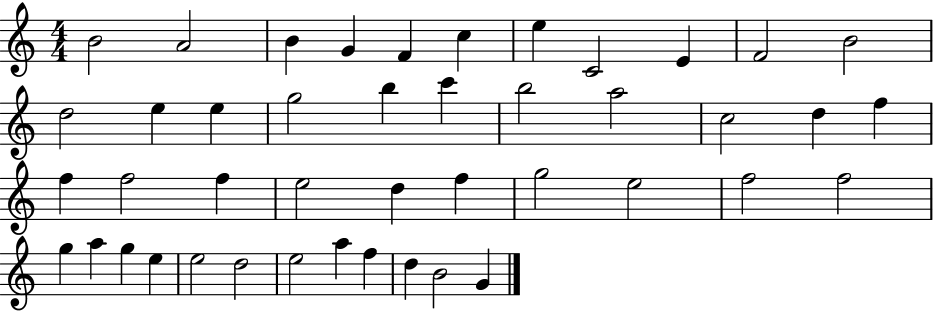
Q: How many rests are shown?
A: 0